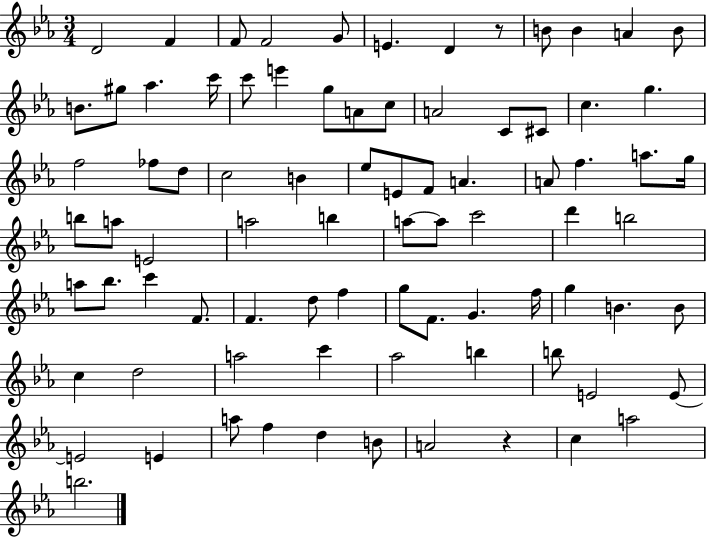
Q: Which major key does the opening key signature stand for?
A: Eb major